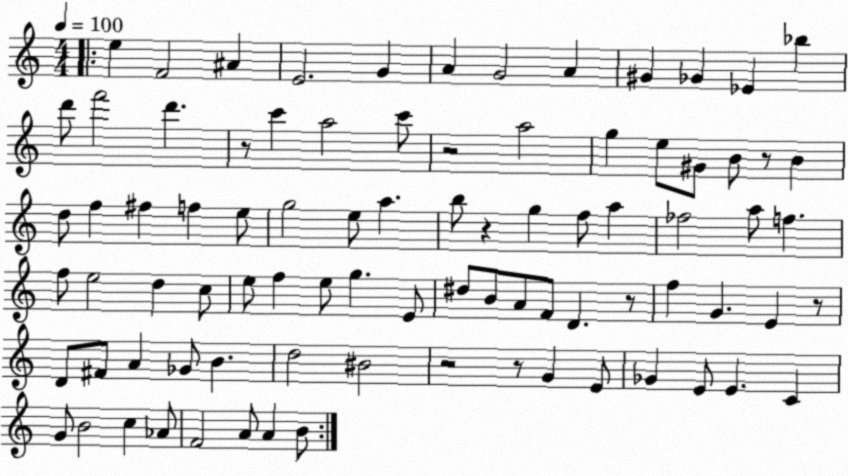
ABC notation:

X:1
T:
M:4/4
L:1/8
Q:1/4=100
K:C
|: e2 F4 ^A2 | E6 G2 | A2 G4 A2 | ^G2 _G2 _E2 _b2 |
d' f'4 d'3 | z c'2 a4 c' | z4 a4 | g2 e ^G B z B2 |
d f2 ^f2 =f2 e | g4 e a3 | b z2 g2 f a2 | _f4 a =f3 |
f e4 d2 c | e f2 e g3 E | ^d B A F =D3 z | f2 G3 E2 z |
D ^F A2 _G B3 | d4 ^B4 | z4 z G2 E | _G2 E E3 C2 |
G B4 c2 _A | F4 A A2 B :|